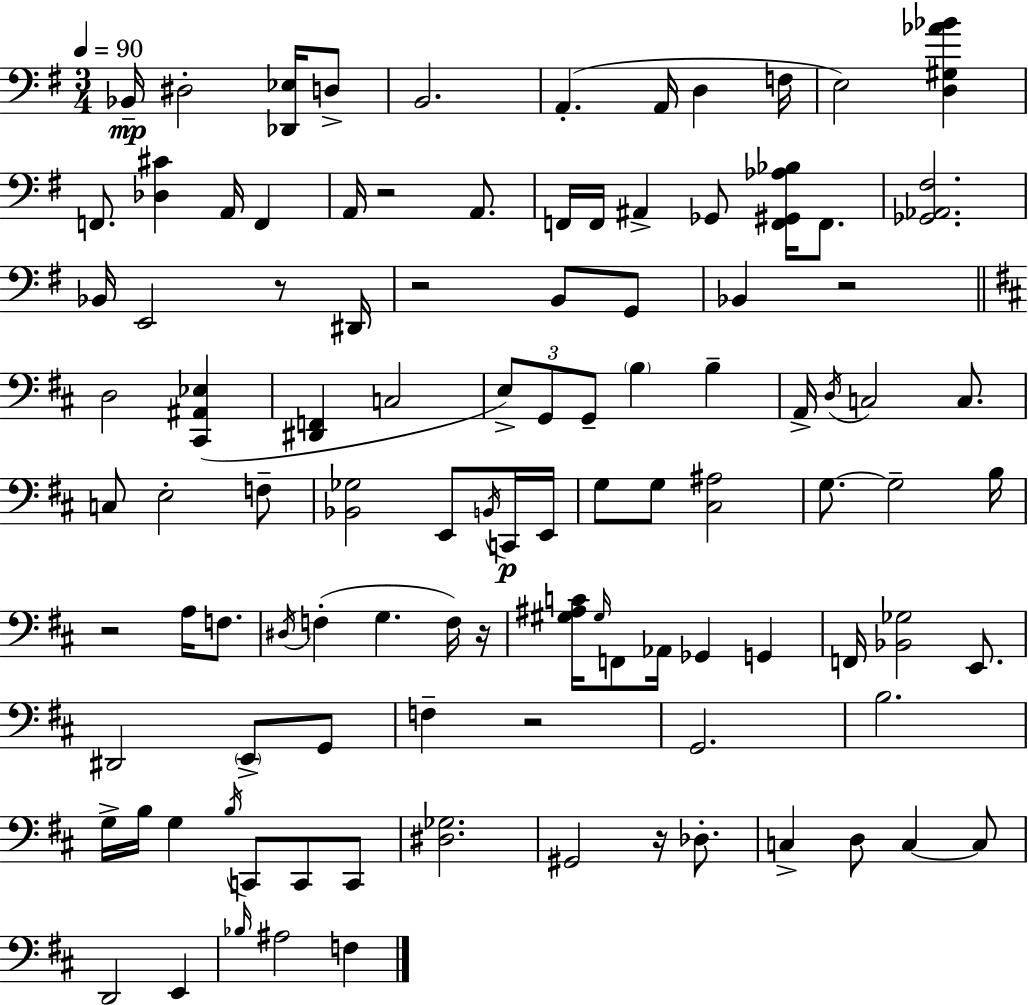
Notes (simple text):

Bb2/s D#3/h [Db2,Eb3]/s D3/e B2/h. A2/q. A2/s D3/q F3/s E3/h [D3,G#3,Ab4,Bb4]/q F2/e. [Db3,C#4]/q A2/s F2/q A2/s R/h A2/e. F2/s F2/s A#2/q Gb2/e [F2,G#2,Ab3,Bb3]/s F2/e. [Gb2,Ab2,F#3]/h. Bb2/s E2/h R/e D#2/s R/h B2/e G2/e Bb2/q R/h D3/h [C#2,A#2,Eb3]/q [D#2,F2]/q C3/h 3(E3/e G2/e G2/e) B3/q B3/q A2/s {D3/s} C3/h C3/e. C3/e E3/h F3/e [Bb2,Gb3]/h E2/e {B2/s} C2/s E2/s G3/e G3/e [C#3,A#3]/h G3/e. G3/h B3/s R/h A3/s F3/e. {D#3/s} F3/q G3/q. F3/s R/s [G#3,A#3,C4]/s {G#3/s} F2/e Ab2/s Gb2/q G2/q F2/s [Bb2,Gb3]/h E2/e. D#2/h E2/e G2/e F3/q R/h G2/h. B3/h. G3/s B3/s G3/q {B3/s} C2/e C2/e C2/e [D#3,Gb3]/h. G#2/h R/s Db3/e. C3/q D3/e C3/q C3/e D2/h E2/q {Bb3/s} A#3/h F3/q